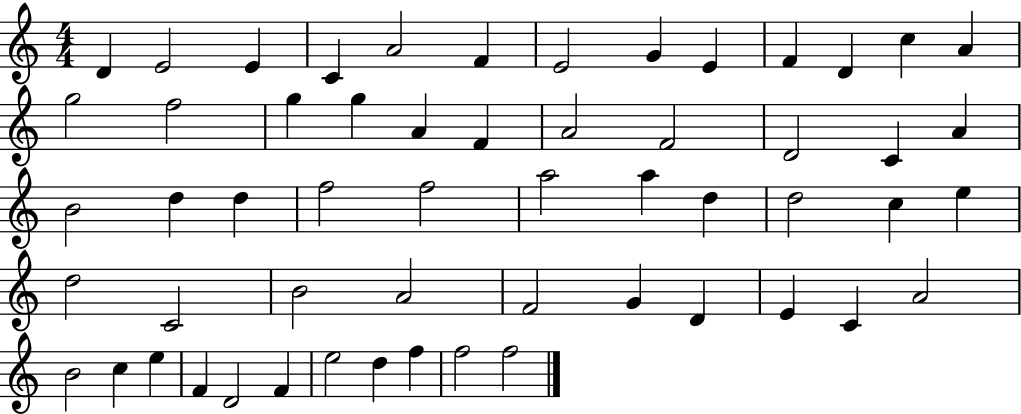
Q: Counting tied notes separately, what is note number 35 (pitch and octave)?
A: E5